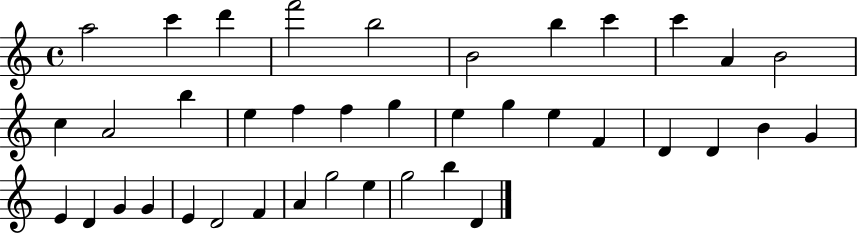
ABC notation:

X:1
T:
M:C
L:1/8
K:C
a4 c'2 d'2 | f'4 b4 | B4 b2 c'2 | c'2 A2 B4 |
c2 A4 b2 | e2 f2 f2 g2 | e2 g2 e2 F2 | D2 D2 B2 G2 |
E2 D2 G2 G2 | E2 D4 F2 | A2 g4 e2 | g4 b2 D2 |]